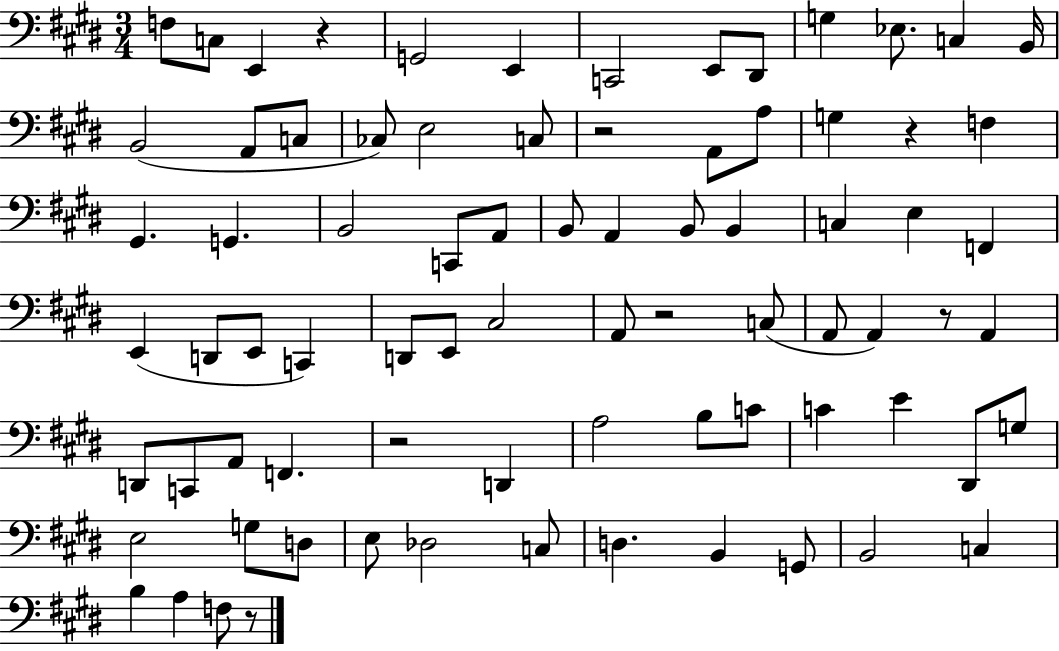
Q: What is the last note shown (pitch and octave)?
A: F3